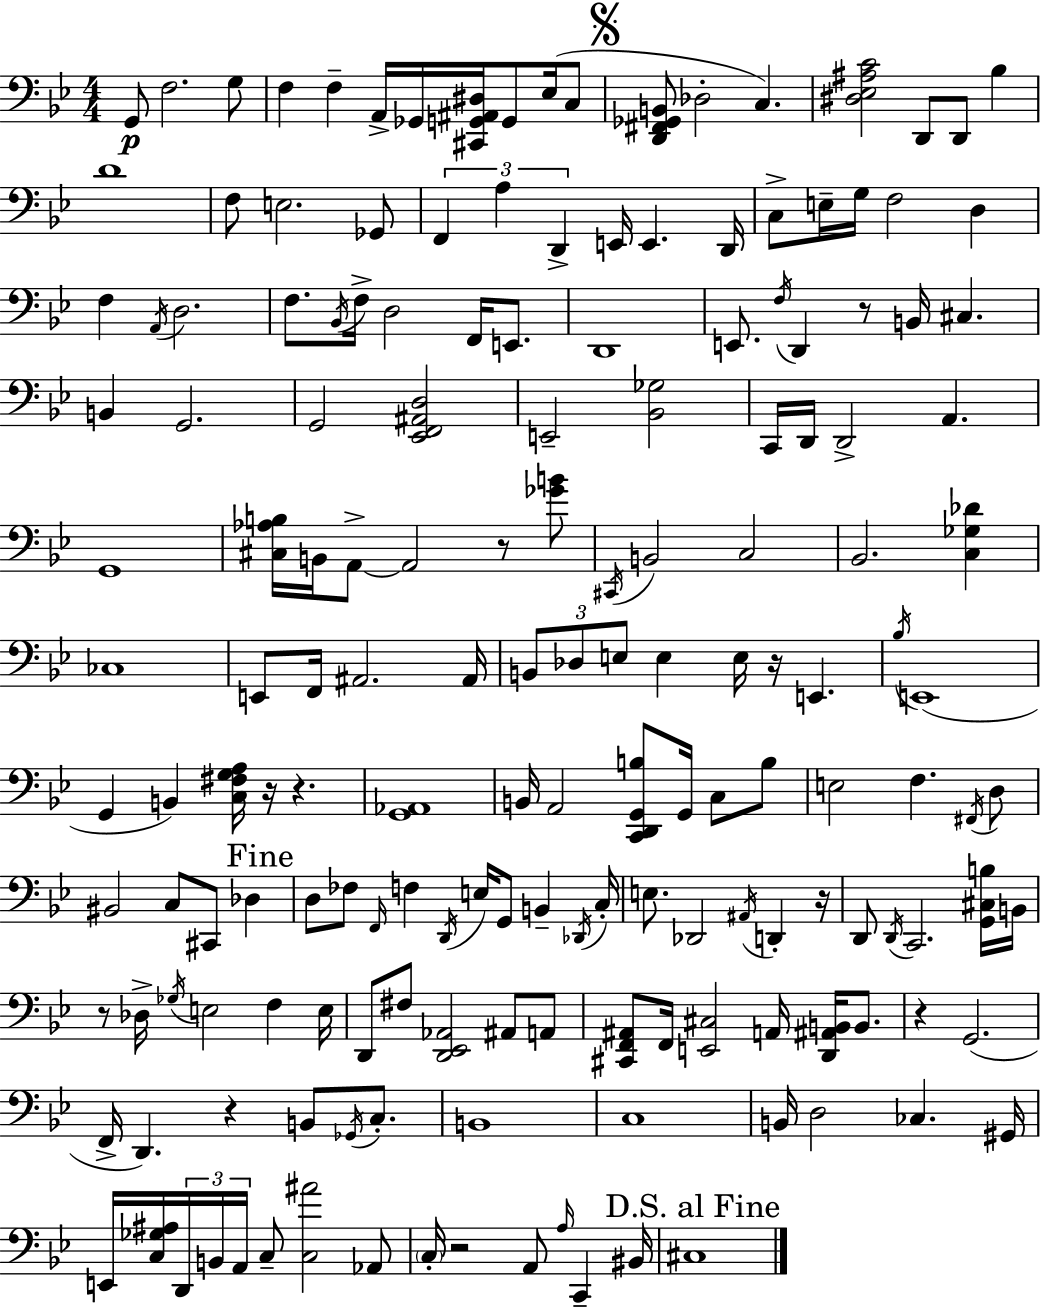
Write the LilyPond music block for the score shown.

{
  \clef bass
  \numericTimeSignature
  \time 4/4
  \key g \minor
  g,8\p f2. g8 | f4 f4-- a,16-> ges,16 <cis, g, ais, dis>16 g,8 ees16( c8 | \mark \markup { \musicglyph "scripts.segno" } <d, fis, ges, b,>8 des2-. c4.) | <dis ees ais c'>2 d,8 d,8 bes4 | \break d'1 | f8 e2. ges,8 | \tuplet 3/2 { f,4 a4 d,4-> } e,16 e,4. d,16 | c8-> e16-- g16 f2 d4 | \break f4 \acciaccatura { a,16 } d2. | f8. \acciaccatura { bes,16 } f16-> d2 f,16 e,8. | d,1 | e,8. \acciaccatura { f16 } d,4 r8 b,16 cis4. | \break b,4 g,2. | g,2 <ees, f, ais, d>2 | e,2-- <bes, ges>2 | c,16 d,16 d,2-> a,4. | \break g,1 | <cis aes b>16 b,16 a,8->~ a,2 r8 <ges' b'>8 | \acciaccatura { cis,16 } b,2 c2 | bes,2. <c ges des'>4 | \break ces1 | e,8 f,16 ais,2. ais,16 | \tuplet 3/2 { b,8 des8 e8 } e4 e16 r16 e,4. | \acciaccatura { bes16 } e,1( | \break g,4 b,4) <c fis g a>16 r16 r4. | <g, aes,>1 | b,16 a,2 <c, d, g, b>8 g,16 c8 b8 | e2 f4. \acciaccatura { fis,16 } d8 | \break bis,2 c8 cis,8 des4 | \once \override Score.RehearsalMark.break-visibility = #begin-of-line-invisible \once \override Score.RehearsalMark.self-alignment-X = #RIGHT \mark "Fine" d8 fes8 \grace { f,16 } f4 \acciaccatura { d,16 } e16 g,8 b,4-- \acciaccatura { des,16 } c16-. | e8. des,2 \acciaccatura { ais,16 } d,4-. r16 | d,8 \acciaccatura { d,16 } c,2. <g, cis b>16 b,16 | \break r8 des16-> \acciaccatura { ges16 } e2 f4 e16 | d,8 fis8 <d, ees, aes,>2 ais,8 a,8 | <cis, f, ais,>8 f,16 <e, cis>2 a,16 <d, ais, b,>16 b,8. | r4 g,2.( | \break f,16-> d,4.) r4 b,8 \acciaccatura { ges,16 } c8.-. | b,1 | c1 | b,16 d2 ces4. gis,16 | \break e,16 <c ges ais>16 \tuplet 3/2 { d,16 b,16 a,16 } c8-- <c ais'>2 aes,8 | \parenthesize c16-. r2 a,8 \grace { a16 } c,4-- bis,16 | cis1 | \once \override Score.RehearsalMark.break-visibility = #begin-of-line-invisible \once \override Score.RehearsalMark.self-alignment-X = #RIGHT \mark "D.S. al Fine" \bar "|."
}